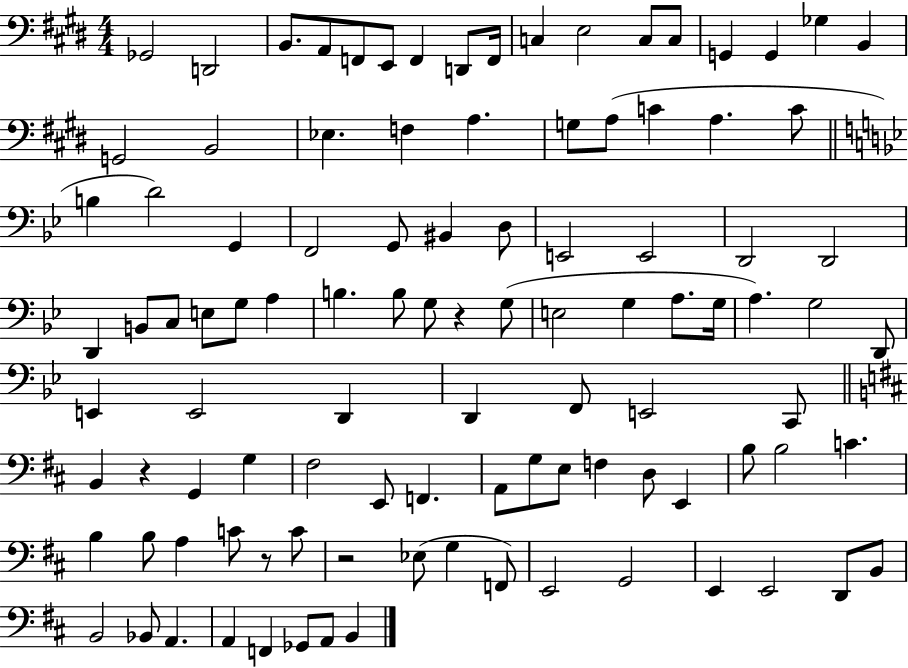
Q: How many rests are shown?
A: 4